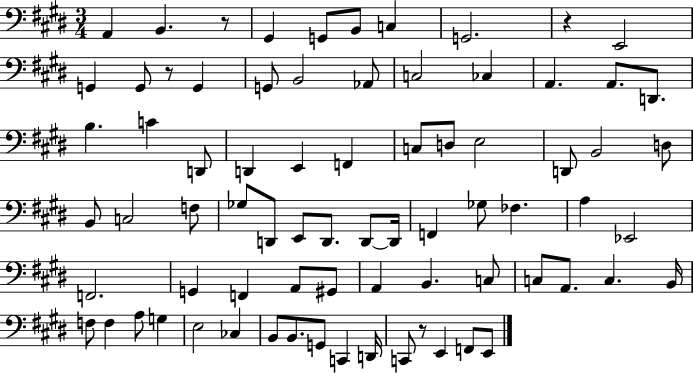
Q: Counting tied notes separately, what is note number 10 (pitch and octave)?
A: G2